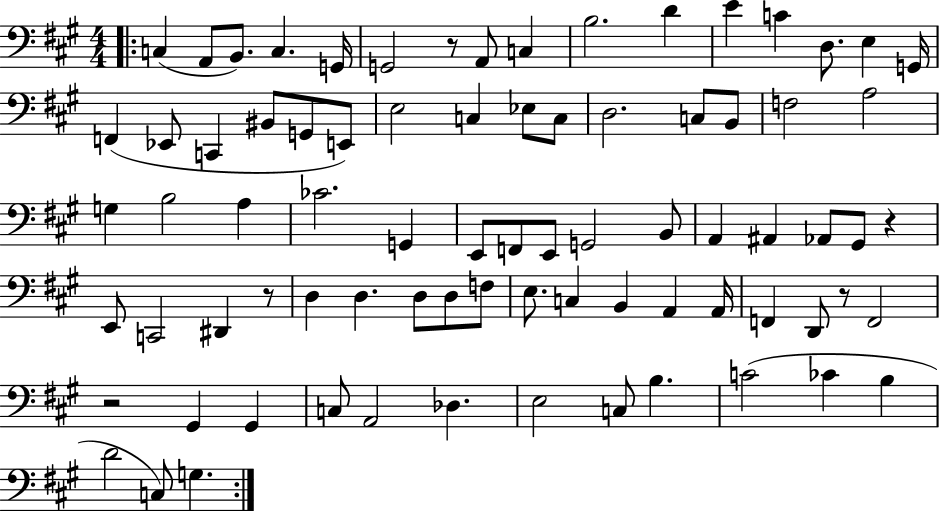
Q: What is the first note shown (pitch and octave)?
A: C3